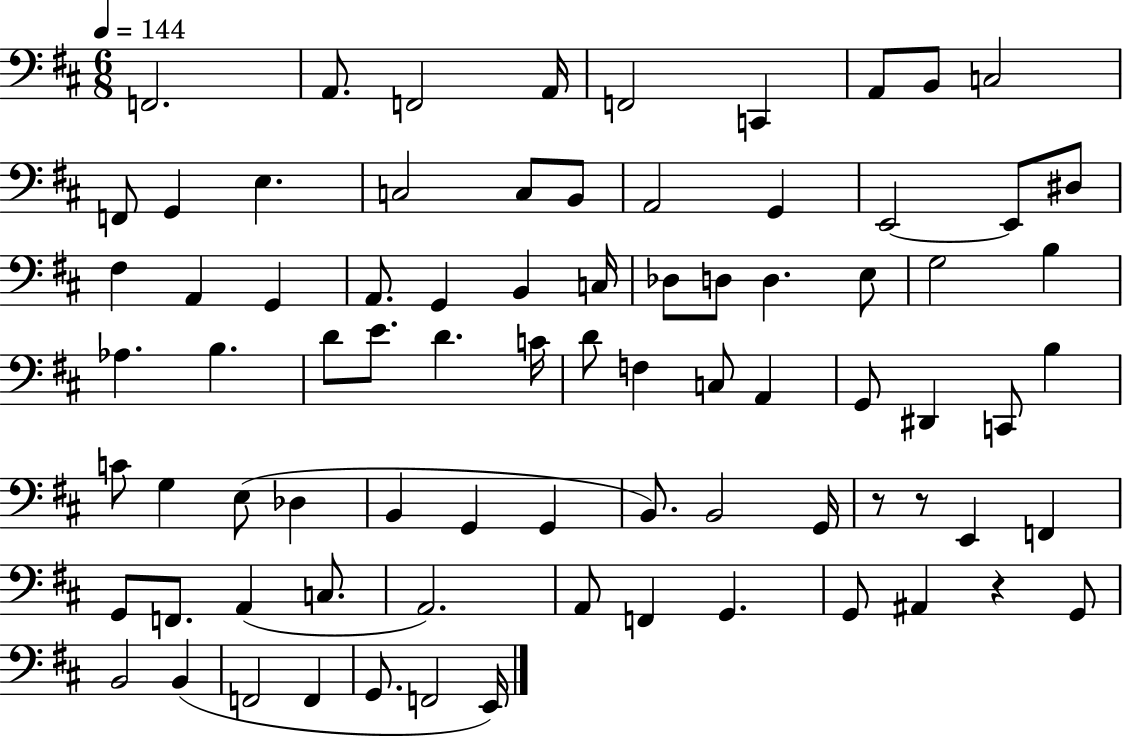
F2/h. A2/e. F2/h A2/s F2/h C2/q A2/e B2/e C3/h F2/e G2/q E3/q. C3/h C3/e B2/e A2/h G2/q E2/h E2/e D#3/e F#3/q A2/q G2/q A2/e. G2/q B2/q C3/s Db3/e D3/e D3/q. E3/e G3/h B3/q Ab3/q. B3/q. D4/e E4/e. D4/q. C4/s D4/e F3/q C3/e A2/q G2/e D#2/q C2/e B3/q C4/e G3/q E3/e Db3/q B2/q G2/q G2/q B2/e. B2/h G2/s R/e R/e E2/q F2/q G2/e F2/e. A2/q C3/e. A2/h. A2/e F2/q G2/q. G2/e A#2/q R/q G2/e B2/h B2/q F2/h F2/q G2/e. F2/h E2/s